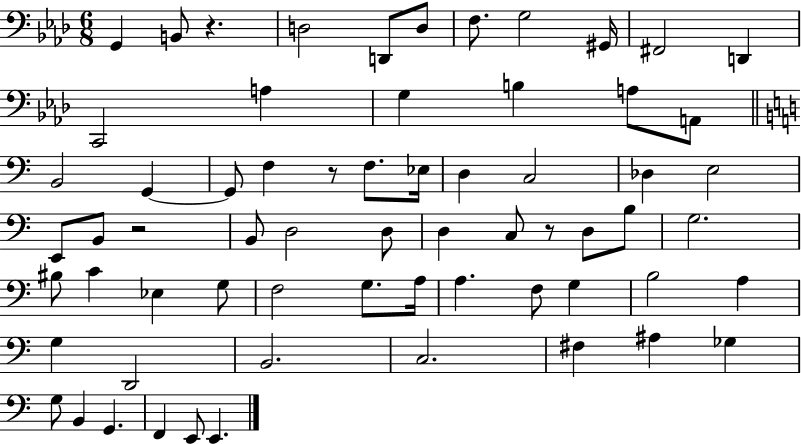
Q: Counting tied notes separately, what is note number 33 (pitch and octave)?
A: C3